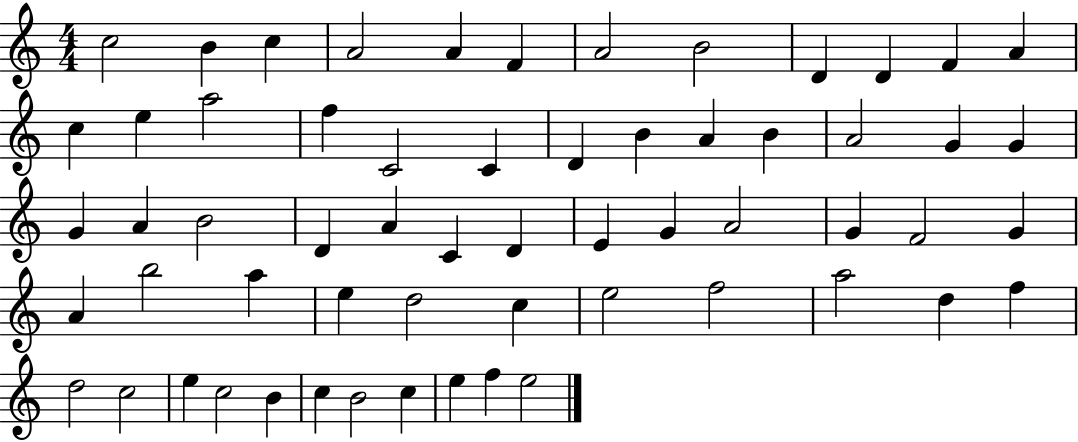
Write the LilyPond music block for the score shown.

{
  \clef treble
  \numericTimeSignature
  \time 4/4
  \key c \major
  c''2 b'4 c''4 | a'2 a'4 f'4 | a'2 b'2 | d'4 d'4 f'4 a'4 | \break c''4 e''4 a''2 | f''4 c'2 c'4 | d'4 b'4 a'4 b'4 | a'2 g'4 g'4 | \break g'4 a'4 b'2 | d'4 a'4 c'4 d'4 | e'4 g'4 a'2 | g'4 f'2 g'4 | \break a'4 b''2 a''4 | e''4 d''2 c''4 | e''2 f''2 | a''2 d''4 f''4 | \break d''2 c''2 | e''4 c''2 b'4 | c''4 b'2 c''4 | e''4 f''4 e''2 | \break \bar "|."
}